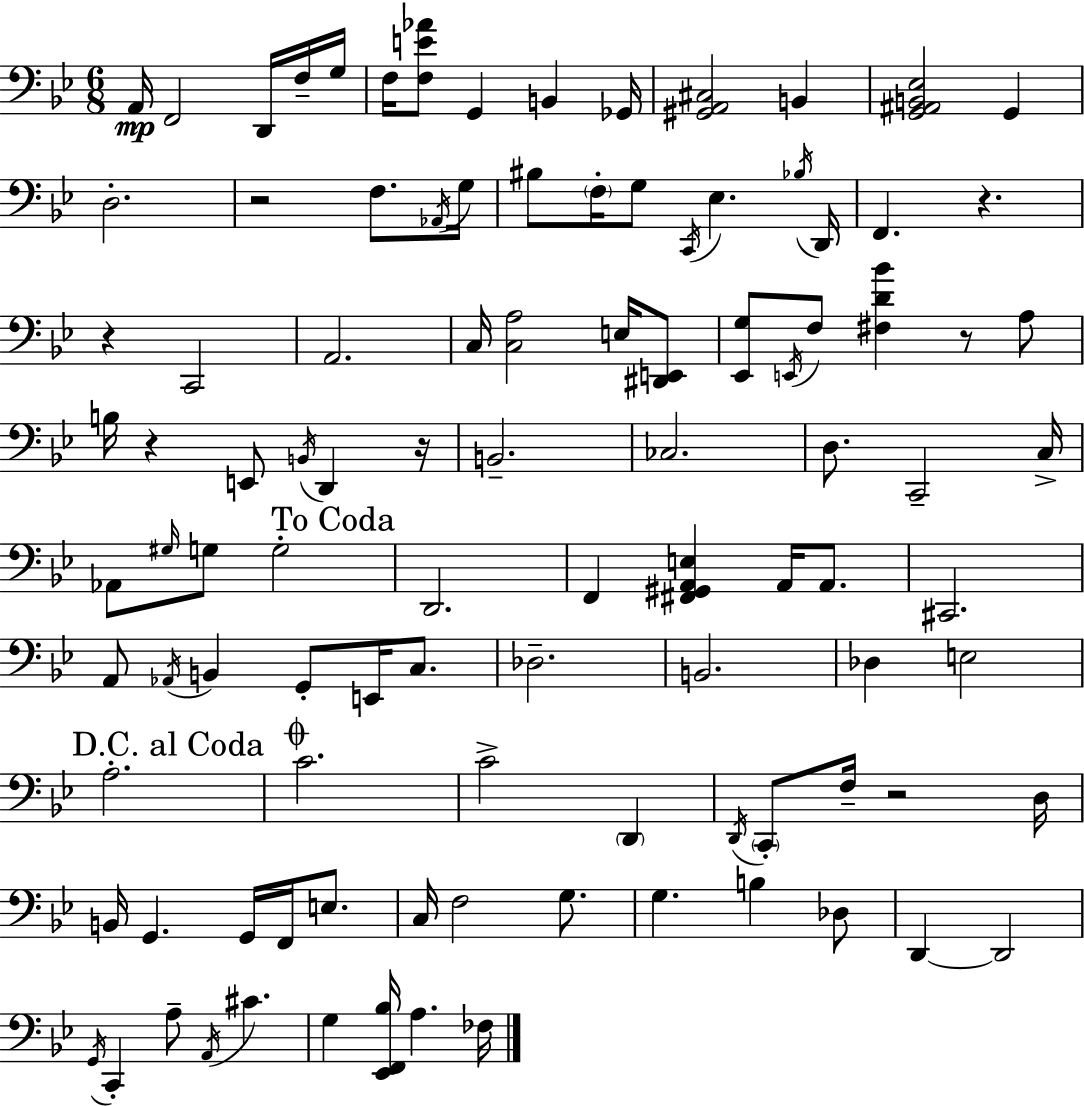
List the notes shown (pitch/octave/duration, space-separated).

A2/s F2/h D2/s F3/s G3/s F3/s [F3,E4,Ab4]/e G2/q B2/q Gb2/s [G#2,A2,C#3]/h B2/q [G2,A#2,B2,Eb3]/h G2/q D3/h. R/h F3/e. {Ab2/s} G3/s B#3/e F3/s G3/e {C2/s} Eb3/q. {Bb3/s} D2/s F2/q. R/q. R/q C2/h A2/h. C3/s [C3,A3]/h E3/s [D#2,E2]/e [Eb2,G3]/e {E2/s} F3/e [F#3,D4,Bb4]/q R/e A3/e B3/s R/q E2/e {B2/s} D2/q R/s B2/h. Cb3/h. D3/e. C2/h C3/s Ab2/e {G#3/s} G3/e G3/h D2/h. F2/q [F#2,G#2,A2,E3]/q A2/s A2/e. C#2/h. A2/e {Ab2/s} B2/q G2/e E2/s C3/e. Db3/h. B2/h. Db3/q E3/h A3/h. C4/h. C4/h D2/q {D2/s} C2/e F3/s R/h D3/s B2/s G2/q. G2/s F2/s E3/e. C3/s F3/h G3/e. G3/q. B3/q Db3/e D2/q D2/h {G2/s} C2/q A3/e {A2/s} C#4/q. G3/q [Eb2,F2,Bb3]/s A3/q. Fb3/s